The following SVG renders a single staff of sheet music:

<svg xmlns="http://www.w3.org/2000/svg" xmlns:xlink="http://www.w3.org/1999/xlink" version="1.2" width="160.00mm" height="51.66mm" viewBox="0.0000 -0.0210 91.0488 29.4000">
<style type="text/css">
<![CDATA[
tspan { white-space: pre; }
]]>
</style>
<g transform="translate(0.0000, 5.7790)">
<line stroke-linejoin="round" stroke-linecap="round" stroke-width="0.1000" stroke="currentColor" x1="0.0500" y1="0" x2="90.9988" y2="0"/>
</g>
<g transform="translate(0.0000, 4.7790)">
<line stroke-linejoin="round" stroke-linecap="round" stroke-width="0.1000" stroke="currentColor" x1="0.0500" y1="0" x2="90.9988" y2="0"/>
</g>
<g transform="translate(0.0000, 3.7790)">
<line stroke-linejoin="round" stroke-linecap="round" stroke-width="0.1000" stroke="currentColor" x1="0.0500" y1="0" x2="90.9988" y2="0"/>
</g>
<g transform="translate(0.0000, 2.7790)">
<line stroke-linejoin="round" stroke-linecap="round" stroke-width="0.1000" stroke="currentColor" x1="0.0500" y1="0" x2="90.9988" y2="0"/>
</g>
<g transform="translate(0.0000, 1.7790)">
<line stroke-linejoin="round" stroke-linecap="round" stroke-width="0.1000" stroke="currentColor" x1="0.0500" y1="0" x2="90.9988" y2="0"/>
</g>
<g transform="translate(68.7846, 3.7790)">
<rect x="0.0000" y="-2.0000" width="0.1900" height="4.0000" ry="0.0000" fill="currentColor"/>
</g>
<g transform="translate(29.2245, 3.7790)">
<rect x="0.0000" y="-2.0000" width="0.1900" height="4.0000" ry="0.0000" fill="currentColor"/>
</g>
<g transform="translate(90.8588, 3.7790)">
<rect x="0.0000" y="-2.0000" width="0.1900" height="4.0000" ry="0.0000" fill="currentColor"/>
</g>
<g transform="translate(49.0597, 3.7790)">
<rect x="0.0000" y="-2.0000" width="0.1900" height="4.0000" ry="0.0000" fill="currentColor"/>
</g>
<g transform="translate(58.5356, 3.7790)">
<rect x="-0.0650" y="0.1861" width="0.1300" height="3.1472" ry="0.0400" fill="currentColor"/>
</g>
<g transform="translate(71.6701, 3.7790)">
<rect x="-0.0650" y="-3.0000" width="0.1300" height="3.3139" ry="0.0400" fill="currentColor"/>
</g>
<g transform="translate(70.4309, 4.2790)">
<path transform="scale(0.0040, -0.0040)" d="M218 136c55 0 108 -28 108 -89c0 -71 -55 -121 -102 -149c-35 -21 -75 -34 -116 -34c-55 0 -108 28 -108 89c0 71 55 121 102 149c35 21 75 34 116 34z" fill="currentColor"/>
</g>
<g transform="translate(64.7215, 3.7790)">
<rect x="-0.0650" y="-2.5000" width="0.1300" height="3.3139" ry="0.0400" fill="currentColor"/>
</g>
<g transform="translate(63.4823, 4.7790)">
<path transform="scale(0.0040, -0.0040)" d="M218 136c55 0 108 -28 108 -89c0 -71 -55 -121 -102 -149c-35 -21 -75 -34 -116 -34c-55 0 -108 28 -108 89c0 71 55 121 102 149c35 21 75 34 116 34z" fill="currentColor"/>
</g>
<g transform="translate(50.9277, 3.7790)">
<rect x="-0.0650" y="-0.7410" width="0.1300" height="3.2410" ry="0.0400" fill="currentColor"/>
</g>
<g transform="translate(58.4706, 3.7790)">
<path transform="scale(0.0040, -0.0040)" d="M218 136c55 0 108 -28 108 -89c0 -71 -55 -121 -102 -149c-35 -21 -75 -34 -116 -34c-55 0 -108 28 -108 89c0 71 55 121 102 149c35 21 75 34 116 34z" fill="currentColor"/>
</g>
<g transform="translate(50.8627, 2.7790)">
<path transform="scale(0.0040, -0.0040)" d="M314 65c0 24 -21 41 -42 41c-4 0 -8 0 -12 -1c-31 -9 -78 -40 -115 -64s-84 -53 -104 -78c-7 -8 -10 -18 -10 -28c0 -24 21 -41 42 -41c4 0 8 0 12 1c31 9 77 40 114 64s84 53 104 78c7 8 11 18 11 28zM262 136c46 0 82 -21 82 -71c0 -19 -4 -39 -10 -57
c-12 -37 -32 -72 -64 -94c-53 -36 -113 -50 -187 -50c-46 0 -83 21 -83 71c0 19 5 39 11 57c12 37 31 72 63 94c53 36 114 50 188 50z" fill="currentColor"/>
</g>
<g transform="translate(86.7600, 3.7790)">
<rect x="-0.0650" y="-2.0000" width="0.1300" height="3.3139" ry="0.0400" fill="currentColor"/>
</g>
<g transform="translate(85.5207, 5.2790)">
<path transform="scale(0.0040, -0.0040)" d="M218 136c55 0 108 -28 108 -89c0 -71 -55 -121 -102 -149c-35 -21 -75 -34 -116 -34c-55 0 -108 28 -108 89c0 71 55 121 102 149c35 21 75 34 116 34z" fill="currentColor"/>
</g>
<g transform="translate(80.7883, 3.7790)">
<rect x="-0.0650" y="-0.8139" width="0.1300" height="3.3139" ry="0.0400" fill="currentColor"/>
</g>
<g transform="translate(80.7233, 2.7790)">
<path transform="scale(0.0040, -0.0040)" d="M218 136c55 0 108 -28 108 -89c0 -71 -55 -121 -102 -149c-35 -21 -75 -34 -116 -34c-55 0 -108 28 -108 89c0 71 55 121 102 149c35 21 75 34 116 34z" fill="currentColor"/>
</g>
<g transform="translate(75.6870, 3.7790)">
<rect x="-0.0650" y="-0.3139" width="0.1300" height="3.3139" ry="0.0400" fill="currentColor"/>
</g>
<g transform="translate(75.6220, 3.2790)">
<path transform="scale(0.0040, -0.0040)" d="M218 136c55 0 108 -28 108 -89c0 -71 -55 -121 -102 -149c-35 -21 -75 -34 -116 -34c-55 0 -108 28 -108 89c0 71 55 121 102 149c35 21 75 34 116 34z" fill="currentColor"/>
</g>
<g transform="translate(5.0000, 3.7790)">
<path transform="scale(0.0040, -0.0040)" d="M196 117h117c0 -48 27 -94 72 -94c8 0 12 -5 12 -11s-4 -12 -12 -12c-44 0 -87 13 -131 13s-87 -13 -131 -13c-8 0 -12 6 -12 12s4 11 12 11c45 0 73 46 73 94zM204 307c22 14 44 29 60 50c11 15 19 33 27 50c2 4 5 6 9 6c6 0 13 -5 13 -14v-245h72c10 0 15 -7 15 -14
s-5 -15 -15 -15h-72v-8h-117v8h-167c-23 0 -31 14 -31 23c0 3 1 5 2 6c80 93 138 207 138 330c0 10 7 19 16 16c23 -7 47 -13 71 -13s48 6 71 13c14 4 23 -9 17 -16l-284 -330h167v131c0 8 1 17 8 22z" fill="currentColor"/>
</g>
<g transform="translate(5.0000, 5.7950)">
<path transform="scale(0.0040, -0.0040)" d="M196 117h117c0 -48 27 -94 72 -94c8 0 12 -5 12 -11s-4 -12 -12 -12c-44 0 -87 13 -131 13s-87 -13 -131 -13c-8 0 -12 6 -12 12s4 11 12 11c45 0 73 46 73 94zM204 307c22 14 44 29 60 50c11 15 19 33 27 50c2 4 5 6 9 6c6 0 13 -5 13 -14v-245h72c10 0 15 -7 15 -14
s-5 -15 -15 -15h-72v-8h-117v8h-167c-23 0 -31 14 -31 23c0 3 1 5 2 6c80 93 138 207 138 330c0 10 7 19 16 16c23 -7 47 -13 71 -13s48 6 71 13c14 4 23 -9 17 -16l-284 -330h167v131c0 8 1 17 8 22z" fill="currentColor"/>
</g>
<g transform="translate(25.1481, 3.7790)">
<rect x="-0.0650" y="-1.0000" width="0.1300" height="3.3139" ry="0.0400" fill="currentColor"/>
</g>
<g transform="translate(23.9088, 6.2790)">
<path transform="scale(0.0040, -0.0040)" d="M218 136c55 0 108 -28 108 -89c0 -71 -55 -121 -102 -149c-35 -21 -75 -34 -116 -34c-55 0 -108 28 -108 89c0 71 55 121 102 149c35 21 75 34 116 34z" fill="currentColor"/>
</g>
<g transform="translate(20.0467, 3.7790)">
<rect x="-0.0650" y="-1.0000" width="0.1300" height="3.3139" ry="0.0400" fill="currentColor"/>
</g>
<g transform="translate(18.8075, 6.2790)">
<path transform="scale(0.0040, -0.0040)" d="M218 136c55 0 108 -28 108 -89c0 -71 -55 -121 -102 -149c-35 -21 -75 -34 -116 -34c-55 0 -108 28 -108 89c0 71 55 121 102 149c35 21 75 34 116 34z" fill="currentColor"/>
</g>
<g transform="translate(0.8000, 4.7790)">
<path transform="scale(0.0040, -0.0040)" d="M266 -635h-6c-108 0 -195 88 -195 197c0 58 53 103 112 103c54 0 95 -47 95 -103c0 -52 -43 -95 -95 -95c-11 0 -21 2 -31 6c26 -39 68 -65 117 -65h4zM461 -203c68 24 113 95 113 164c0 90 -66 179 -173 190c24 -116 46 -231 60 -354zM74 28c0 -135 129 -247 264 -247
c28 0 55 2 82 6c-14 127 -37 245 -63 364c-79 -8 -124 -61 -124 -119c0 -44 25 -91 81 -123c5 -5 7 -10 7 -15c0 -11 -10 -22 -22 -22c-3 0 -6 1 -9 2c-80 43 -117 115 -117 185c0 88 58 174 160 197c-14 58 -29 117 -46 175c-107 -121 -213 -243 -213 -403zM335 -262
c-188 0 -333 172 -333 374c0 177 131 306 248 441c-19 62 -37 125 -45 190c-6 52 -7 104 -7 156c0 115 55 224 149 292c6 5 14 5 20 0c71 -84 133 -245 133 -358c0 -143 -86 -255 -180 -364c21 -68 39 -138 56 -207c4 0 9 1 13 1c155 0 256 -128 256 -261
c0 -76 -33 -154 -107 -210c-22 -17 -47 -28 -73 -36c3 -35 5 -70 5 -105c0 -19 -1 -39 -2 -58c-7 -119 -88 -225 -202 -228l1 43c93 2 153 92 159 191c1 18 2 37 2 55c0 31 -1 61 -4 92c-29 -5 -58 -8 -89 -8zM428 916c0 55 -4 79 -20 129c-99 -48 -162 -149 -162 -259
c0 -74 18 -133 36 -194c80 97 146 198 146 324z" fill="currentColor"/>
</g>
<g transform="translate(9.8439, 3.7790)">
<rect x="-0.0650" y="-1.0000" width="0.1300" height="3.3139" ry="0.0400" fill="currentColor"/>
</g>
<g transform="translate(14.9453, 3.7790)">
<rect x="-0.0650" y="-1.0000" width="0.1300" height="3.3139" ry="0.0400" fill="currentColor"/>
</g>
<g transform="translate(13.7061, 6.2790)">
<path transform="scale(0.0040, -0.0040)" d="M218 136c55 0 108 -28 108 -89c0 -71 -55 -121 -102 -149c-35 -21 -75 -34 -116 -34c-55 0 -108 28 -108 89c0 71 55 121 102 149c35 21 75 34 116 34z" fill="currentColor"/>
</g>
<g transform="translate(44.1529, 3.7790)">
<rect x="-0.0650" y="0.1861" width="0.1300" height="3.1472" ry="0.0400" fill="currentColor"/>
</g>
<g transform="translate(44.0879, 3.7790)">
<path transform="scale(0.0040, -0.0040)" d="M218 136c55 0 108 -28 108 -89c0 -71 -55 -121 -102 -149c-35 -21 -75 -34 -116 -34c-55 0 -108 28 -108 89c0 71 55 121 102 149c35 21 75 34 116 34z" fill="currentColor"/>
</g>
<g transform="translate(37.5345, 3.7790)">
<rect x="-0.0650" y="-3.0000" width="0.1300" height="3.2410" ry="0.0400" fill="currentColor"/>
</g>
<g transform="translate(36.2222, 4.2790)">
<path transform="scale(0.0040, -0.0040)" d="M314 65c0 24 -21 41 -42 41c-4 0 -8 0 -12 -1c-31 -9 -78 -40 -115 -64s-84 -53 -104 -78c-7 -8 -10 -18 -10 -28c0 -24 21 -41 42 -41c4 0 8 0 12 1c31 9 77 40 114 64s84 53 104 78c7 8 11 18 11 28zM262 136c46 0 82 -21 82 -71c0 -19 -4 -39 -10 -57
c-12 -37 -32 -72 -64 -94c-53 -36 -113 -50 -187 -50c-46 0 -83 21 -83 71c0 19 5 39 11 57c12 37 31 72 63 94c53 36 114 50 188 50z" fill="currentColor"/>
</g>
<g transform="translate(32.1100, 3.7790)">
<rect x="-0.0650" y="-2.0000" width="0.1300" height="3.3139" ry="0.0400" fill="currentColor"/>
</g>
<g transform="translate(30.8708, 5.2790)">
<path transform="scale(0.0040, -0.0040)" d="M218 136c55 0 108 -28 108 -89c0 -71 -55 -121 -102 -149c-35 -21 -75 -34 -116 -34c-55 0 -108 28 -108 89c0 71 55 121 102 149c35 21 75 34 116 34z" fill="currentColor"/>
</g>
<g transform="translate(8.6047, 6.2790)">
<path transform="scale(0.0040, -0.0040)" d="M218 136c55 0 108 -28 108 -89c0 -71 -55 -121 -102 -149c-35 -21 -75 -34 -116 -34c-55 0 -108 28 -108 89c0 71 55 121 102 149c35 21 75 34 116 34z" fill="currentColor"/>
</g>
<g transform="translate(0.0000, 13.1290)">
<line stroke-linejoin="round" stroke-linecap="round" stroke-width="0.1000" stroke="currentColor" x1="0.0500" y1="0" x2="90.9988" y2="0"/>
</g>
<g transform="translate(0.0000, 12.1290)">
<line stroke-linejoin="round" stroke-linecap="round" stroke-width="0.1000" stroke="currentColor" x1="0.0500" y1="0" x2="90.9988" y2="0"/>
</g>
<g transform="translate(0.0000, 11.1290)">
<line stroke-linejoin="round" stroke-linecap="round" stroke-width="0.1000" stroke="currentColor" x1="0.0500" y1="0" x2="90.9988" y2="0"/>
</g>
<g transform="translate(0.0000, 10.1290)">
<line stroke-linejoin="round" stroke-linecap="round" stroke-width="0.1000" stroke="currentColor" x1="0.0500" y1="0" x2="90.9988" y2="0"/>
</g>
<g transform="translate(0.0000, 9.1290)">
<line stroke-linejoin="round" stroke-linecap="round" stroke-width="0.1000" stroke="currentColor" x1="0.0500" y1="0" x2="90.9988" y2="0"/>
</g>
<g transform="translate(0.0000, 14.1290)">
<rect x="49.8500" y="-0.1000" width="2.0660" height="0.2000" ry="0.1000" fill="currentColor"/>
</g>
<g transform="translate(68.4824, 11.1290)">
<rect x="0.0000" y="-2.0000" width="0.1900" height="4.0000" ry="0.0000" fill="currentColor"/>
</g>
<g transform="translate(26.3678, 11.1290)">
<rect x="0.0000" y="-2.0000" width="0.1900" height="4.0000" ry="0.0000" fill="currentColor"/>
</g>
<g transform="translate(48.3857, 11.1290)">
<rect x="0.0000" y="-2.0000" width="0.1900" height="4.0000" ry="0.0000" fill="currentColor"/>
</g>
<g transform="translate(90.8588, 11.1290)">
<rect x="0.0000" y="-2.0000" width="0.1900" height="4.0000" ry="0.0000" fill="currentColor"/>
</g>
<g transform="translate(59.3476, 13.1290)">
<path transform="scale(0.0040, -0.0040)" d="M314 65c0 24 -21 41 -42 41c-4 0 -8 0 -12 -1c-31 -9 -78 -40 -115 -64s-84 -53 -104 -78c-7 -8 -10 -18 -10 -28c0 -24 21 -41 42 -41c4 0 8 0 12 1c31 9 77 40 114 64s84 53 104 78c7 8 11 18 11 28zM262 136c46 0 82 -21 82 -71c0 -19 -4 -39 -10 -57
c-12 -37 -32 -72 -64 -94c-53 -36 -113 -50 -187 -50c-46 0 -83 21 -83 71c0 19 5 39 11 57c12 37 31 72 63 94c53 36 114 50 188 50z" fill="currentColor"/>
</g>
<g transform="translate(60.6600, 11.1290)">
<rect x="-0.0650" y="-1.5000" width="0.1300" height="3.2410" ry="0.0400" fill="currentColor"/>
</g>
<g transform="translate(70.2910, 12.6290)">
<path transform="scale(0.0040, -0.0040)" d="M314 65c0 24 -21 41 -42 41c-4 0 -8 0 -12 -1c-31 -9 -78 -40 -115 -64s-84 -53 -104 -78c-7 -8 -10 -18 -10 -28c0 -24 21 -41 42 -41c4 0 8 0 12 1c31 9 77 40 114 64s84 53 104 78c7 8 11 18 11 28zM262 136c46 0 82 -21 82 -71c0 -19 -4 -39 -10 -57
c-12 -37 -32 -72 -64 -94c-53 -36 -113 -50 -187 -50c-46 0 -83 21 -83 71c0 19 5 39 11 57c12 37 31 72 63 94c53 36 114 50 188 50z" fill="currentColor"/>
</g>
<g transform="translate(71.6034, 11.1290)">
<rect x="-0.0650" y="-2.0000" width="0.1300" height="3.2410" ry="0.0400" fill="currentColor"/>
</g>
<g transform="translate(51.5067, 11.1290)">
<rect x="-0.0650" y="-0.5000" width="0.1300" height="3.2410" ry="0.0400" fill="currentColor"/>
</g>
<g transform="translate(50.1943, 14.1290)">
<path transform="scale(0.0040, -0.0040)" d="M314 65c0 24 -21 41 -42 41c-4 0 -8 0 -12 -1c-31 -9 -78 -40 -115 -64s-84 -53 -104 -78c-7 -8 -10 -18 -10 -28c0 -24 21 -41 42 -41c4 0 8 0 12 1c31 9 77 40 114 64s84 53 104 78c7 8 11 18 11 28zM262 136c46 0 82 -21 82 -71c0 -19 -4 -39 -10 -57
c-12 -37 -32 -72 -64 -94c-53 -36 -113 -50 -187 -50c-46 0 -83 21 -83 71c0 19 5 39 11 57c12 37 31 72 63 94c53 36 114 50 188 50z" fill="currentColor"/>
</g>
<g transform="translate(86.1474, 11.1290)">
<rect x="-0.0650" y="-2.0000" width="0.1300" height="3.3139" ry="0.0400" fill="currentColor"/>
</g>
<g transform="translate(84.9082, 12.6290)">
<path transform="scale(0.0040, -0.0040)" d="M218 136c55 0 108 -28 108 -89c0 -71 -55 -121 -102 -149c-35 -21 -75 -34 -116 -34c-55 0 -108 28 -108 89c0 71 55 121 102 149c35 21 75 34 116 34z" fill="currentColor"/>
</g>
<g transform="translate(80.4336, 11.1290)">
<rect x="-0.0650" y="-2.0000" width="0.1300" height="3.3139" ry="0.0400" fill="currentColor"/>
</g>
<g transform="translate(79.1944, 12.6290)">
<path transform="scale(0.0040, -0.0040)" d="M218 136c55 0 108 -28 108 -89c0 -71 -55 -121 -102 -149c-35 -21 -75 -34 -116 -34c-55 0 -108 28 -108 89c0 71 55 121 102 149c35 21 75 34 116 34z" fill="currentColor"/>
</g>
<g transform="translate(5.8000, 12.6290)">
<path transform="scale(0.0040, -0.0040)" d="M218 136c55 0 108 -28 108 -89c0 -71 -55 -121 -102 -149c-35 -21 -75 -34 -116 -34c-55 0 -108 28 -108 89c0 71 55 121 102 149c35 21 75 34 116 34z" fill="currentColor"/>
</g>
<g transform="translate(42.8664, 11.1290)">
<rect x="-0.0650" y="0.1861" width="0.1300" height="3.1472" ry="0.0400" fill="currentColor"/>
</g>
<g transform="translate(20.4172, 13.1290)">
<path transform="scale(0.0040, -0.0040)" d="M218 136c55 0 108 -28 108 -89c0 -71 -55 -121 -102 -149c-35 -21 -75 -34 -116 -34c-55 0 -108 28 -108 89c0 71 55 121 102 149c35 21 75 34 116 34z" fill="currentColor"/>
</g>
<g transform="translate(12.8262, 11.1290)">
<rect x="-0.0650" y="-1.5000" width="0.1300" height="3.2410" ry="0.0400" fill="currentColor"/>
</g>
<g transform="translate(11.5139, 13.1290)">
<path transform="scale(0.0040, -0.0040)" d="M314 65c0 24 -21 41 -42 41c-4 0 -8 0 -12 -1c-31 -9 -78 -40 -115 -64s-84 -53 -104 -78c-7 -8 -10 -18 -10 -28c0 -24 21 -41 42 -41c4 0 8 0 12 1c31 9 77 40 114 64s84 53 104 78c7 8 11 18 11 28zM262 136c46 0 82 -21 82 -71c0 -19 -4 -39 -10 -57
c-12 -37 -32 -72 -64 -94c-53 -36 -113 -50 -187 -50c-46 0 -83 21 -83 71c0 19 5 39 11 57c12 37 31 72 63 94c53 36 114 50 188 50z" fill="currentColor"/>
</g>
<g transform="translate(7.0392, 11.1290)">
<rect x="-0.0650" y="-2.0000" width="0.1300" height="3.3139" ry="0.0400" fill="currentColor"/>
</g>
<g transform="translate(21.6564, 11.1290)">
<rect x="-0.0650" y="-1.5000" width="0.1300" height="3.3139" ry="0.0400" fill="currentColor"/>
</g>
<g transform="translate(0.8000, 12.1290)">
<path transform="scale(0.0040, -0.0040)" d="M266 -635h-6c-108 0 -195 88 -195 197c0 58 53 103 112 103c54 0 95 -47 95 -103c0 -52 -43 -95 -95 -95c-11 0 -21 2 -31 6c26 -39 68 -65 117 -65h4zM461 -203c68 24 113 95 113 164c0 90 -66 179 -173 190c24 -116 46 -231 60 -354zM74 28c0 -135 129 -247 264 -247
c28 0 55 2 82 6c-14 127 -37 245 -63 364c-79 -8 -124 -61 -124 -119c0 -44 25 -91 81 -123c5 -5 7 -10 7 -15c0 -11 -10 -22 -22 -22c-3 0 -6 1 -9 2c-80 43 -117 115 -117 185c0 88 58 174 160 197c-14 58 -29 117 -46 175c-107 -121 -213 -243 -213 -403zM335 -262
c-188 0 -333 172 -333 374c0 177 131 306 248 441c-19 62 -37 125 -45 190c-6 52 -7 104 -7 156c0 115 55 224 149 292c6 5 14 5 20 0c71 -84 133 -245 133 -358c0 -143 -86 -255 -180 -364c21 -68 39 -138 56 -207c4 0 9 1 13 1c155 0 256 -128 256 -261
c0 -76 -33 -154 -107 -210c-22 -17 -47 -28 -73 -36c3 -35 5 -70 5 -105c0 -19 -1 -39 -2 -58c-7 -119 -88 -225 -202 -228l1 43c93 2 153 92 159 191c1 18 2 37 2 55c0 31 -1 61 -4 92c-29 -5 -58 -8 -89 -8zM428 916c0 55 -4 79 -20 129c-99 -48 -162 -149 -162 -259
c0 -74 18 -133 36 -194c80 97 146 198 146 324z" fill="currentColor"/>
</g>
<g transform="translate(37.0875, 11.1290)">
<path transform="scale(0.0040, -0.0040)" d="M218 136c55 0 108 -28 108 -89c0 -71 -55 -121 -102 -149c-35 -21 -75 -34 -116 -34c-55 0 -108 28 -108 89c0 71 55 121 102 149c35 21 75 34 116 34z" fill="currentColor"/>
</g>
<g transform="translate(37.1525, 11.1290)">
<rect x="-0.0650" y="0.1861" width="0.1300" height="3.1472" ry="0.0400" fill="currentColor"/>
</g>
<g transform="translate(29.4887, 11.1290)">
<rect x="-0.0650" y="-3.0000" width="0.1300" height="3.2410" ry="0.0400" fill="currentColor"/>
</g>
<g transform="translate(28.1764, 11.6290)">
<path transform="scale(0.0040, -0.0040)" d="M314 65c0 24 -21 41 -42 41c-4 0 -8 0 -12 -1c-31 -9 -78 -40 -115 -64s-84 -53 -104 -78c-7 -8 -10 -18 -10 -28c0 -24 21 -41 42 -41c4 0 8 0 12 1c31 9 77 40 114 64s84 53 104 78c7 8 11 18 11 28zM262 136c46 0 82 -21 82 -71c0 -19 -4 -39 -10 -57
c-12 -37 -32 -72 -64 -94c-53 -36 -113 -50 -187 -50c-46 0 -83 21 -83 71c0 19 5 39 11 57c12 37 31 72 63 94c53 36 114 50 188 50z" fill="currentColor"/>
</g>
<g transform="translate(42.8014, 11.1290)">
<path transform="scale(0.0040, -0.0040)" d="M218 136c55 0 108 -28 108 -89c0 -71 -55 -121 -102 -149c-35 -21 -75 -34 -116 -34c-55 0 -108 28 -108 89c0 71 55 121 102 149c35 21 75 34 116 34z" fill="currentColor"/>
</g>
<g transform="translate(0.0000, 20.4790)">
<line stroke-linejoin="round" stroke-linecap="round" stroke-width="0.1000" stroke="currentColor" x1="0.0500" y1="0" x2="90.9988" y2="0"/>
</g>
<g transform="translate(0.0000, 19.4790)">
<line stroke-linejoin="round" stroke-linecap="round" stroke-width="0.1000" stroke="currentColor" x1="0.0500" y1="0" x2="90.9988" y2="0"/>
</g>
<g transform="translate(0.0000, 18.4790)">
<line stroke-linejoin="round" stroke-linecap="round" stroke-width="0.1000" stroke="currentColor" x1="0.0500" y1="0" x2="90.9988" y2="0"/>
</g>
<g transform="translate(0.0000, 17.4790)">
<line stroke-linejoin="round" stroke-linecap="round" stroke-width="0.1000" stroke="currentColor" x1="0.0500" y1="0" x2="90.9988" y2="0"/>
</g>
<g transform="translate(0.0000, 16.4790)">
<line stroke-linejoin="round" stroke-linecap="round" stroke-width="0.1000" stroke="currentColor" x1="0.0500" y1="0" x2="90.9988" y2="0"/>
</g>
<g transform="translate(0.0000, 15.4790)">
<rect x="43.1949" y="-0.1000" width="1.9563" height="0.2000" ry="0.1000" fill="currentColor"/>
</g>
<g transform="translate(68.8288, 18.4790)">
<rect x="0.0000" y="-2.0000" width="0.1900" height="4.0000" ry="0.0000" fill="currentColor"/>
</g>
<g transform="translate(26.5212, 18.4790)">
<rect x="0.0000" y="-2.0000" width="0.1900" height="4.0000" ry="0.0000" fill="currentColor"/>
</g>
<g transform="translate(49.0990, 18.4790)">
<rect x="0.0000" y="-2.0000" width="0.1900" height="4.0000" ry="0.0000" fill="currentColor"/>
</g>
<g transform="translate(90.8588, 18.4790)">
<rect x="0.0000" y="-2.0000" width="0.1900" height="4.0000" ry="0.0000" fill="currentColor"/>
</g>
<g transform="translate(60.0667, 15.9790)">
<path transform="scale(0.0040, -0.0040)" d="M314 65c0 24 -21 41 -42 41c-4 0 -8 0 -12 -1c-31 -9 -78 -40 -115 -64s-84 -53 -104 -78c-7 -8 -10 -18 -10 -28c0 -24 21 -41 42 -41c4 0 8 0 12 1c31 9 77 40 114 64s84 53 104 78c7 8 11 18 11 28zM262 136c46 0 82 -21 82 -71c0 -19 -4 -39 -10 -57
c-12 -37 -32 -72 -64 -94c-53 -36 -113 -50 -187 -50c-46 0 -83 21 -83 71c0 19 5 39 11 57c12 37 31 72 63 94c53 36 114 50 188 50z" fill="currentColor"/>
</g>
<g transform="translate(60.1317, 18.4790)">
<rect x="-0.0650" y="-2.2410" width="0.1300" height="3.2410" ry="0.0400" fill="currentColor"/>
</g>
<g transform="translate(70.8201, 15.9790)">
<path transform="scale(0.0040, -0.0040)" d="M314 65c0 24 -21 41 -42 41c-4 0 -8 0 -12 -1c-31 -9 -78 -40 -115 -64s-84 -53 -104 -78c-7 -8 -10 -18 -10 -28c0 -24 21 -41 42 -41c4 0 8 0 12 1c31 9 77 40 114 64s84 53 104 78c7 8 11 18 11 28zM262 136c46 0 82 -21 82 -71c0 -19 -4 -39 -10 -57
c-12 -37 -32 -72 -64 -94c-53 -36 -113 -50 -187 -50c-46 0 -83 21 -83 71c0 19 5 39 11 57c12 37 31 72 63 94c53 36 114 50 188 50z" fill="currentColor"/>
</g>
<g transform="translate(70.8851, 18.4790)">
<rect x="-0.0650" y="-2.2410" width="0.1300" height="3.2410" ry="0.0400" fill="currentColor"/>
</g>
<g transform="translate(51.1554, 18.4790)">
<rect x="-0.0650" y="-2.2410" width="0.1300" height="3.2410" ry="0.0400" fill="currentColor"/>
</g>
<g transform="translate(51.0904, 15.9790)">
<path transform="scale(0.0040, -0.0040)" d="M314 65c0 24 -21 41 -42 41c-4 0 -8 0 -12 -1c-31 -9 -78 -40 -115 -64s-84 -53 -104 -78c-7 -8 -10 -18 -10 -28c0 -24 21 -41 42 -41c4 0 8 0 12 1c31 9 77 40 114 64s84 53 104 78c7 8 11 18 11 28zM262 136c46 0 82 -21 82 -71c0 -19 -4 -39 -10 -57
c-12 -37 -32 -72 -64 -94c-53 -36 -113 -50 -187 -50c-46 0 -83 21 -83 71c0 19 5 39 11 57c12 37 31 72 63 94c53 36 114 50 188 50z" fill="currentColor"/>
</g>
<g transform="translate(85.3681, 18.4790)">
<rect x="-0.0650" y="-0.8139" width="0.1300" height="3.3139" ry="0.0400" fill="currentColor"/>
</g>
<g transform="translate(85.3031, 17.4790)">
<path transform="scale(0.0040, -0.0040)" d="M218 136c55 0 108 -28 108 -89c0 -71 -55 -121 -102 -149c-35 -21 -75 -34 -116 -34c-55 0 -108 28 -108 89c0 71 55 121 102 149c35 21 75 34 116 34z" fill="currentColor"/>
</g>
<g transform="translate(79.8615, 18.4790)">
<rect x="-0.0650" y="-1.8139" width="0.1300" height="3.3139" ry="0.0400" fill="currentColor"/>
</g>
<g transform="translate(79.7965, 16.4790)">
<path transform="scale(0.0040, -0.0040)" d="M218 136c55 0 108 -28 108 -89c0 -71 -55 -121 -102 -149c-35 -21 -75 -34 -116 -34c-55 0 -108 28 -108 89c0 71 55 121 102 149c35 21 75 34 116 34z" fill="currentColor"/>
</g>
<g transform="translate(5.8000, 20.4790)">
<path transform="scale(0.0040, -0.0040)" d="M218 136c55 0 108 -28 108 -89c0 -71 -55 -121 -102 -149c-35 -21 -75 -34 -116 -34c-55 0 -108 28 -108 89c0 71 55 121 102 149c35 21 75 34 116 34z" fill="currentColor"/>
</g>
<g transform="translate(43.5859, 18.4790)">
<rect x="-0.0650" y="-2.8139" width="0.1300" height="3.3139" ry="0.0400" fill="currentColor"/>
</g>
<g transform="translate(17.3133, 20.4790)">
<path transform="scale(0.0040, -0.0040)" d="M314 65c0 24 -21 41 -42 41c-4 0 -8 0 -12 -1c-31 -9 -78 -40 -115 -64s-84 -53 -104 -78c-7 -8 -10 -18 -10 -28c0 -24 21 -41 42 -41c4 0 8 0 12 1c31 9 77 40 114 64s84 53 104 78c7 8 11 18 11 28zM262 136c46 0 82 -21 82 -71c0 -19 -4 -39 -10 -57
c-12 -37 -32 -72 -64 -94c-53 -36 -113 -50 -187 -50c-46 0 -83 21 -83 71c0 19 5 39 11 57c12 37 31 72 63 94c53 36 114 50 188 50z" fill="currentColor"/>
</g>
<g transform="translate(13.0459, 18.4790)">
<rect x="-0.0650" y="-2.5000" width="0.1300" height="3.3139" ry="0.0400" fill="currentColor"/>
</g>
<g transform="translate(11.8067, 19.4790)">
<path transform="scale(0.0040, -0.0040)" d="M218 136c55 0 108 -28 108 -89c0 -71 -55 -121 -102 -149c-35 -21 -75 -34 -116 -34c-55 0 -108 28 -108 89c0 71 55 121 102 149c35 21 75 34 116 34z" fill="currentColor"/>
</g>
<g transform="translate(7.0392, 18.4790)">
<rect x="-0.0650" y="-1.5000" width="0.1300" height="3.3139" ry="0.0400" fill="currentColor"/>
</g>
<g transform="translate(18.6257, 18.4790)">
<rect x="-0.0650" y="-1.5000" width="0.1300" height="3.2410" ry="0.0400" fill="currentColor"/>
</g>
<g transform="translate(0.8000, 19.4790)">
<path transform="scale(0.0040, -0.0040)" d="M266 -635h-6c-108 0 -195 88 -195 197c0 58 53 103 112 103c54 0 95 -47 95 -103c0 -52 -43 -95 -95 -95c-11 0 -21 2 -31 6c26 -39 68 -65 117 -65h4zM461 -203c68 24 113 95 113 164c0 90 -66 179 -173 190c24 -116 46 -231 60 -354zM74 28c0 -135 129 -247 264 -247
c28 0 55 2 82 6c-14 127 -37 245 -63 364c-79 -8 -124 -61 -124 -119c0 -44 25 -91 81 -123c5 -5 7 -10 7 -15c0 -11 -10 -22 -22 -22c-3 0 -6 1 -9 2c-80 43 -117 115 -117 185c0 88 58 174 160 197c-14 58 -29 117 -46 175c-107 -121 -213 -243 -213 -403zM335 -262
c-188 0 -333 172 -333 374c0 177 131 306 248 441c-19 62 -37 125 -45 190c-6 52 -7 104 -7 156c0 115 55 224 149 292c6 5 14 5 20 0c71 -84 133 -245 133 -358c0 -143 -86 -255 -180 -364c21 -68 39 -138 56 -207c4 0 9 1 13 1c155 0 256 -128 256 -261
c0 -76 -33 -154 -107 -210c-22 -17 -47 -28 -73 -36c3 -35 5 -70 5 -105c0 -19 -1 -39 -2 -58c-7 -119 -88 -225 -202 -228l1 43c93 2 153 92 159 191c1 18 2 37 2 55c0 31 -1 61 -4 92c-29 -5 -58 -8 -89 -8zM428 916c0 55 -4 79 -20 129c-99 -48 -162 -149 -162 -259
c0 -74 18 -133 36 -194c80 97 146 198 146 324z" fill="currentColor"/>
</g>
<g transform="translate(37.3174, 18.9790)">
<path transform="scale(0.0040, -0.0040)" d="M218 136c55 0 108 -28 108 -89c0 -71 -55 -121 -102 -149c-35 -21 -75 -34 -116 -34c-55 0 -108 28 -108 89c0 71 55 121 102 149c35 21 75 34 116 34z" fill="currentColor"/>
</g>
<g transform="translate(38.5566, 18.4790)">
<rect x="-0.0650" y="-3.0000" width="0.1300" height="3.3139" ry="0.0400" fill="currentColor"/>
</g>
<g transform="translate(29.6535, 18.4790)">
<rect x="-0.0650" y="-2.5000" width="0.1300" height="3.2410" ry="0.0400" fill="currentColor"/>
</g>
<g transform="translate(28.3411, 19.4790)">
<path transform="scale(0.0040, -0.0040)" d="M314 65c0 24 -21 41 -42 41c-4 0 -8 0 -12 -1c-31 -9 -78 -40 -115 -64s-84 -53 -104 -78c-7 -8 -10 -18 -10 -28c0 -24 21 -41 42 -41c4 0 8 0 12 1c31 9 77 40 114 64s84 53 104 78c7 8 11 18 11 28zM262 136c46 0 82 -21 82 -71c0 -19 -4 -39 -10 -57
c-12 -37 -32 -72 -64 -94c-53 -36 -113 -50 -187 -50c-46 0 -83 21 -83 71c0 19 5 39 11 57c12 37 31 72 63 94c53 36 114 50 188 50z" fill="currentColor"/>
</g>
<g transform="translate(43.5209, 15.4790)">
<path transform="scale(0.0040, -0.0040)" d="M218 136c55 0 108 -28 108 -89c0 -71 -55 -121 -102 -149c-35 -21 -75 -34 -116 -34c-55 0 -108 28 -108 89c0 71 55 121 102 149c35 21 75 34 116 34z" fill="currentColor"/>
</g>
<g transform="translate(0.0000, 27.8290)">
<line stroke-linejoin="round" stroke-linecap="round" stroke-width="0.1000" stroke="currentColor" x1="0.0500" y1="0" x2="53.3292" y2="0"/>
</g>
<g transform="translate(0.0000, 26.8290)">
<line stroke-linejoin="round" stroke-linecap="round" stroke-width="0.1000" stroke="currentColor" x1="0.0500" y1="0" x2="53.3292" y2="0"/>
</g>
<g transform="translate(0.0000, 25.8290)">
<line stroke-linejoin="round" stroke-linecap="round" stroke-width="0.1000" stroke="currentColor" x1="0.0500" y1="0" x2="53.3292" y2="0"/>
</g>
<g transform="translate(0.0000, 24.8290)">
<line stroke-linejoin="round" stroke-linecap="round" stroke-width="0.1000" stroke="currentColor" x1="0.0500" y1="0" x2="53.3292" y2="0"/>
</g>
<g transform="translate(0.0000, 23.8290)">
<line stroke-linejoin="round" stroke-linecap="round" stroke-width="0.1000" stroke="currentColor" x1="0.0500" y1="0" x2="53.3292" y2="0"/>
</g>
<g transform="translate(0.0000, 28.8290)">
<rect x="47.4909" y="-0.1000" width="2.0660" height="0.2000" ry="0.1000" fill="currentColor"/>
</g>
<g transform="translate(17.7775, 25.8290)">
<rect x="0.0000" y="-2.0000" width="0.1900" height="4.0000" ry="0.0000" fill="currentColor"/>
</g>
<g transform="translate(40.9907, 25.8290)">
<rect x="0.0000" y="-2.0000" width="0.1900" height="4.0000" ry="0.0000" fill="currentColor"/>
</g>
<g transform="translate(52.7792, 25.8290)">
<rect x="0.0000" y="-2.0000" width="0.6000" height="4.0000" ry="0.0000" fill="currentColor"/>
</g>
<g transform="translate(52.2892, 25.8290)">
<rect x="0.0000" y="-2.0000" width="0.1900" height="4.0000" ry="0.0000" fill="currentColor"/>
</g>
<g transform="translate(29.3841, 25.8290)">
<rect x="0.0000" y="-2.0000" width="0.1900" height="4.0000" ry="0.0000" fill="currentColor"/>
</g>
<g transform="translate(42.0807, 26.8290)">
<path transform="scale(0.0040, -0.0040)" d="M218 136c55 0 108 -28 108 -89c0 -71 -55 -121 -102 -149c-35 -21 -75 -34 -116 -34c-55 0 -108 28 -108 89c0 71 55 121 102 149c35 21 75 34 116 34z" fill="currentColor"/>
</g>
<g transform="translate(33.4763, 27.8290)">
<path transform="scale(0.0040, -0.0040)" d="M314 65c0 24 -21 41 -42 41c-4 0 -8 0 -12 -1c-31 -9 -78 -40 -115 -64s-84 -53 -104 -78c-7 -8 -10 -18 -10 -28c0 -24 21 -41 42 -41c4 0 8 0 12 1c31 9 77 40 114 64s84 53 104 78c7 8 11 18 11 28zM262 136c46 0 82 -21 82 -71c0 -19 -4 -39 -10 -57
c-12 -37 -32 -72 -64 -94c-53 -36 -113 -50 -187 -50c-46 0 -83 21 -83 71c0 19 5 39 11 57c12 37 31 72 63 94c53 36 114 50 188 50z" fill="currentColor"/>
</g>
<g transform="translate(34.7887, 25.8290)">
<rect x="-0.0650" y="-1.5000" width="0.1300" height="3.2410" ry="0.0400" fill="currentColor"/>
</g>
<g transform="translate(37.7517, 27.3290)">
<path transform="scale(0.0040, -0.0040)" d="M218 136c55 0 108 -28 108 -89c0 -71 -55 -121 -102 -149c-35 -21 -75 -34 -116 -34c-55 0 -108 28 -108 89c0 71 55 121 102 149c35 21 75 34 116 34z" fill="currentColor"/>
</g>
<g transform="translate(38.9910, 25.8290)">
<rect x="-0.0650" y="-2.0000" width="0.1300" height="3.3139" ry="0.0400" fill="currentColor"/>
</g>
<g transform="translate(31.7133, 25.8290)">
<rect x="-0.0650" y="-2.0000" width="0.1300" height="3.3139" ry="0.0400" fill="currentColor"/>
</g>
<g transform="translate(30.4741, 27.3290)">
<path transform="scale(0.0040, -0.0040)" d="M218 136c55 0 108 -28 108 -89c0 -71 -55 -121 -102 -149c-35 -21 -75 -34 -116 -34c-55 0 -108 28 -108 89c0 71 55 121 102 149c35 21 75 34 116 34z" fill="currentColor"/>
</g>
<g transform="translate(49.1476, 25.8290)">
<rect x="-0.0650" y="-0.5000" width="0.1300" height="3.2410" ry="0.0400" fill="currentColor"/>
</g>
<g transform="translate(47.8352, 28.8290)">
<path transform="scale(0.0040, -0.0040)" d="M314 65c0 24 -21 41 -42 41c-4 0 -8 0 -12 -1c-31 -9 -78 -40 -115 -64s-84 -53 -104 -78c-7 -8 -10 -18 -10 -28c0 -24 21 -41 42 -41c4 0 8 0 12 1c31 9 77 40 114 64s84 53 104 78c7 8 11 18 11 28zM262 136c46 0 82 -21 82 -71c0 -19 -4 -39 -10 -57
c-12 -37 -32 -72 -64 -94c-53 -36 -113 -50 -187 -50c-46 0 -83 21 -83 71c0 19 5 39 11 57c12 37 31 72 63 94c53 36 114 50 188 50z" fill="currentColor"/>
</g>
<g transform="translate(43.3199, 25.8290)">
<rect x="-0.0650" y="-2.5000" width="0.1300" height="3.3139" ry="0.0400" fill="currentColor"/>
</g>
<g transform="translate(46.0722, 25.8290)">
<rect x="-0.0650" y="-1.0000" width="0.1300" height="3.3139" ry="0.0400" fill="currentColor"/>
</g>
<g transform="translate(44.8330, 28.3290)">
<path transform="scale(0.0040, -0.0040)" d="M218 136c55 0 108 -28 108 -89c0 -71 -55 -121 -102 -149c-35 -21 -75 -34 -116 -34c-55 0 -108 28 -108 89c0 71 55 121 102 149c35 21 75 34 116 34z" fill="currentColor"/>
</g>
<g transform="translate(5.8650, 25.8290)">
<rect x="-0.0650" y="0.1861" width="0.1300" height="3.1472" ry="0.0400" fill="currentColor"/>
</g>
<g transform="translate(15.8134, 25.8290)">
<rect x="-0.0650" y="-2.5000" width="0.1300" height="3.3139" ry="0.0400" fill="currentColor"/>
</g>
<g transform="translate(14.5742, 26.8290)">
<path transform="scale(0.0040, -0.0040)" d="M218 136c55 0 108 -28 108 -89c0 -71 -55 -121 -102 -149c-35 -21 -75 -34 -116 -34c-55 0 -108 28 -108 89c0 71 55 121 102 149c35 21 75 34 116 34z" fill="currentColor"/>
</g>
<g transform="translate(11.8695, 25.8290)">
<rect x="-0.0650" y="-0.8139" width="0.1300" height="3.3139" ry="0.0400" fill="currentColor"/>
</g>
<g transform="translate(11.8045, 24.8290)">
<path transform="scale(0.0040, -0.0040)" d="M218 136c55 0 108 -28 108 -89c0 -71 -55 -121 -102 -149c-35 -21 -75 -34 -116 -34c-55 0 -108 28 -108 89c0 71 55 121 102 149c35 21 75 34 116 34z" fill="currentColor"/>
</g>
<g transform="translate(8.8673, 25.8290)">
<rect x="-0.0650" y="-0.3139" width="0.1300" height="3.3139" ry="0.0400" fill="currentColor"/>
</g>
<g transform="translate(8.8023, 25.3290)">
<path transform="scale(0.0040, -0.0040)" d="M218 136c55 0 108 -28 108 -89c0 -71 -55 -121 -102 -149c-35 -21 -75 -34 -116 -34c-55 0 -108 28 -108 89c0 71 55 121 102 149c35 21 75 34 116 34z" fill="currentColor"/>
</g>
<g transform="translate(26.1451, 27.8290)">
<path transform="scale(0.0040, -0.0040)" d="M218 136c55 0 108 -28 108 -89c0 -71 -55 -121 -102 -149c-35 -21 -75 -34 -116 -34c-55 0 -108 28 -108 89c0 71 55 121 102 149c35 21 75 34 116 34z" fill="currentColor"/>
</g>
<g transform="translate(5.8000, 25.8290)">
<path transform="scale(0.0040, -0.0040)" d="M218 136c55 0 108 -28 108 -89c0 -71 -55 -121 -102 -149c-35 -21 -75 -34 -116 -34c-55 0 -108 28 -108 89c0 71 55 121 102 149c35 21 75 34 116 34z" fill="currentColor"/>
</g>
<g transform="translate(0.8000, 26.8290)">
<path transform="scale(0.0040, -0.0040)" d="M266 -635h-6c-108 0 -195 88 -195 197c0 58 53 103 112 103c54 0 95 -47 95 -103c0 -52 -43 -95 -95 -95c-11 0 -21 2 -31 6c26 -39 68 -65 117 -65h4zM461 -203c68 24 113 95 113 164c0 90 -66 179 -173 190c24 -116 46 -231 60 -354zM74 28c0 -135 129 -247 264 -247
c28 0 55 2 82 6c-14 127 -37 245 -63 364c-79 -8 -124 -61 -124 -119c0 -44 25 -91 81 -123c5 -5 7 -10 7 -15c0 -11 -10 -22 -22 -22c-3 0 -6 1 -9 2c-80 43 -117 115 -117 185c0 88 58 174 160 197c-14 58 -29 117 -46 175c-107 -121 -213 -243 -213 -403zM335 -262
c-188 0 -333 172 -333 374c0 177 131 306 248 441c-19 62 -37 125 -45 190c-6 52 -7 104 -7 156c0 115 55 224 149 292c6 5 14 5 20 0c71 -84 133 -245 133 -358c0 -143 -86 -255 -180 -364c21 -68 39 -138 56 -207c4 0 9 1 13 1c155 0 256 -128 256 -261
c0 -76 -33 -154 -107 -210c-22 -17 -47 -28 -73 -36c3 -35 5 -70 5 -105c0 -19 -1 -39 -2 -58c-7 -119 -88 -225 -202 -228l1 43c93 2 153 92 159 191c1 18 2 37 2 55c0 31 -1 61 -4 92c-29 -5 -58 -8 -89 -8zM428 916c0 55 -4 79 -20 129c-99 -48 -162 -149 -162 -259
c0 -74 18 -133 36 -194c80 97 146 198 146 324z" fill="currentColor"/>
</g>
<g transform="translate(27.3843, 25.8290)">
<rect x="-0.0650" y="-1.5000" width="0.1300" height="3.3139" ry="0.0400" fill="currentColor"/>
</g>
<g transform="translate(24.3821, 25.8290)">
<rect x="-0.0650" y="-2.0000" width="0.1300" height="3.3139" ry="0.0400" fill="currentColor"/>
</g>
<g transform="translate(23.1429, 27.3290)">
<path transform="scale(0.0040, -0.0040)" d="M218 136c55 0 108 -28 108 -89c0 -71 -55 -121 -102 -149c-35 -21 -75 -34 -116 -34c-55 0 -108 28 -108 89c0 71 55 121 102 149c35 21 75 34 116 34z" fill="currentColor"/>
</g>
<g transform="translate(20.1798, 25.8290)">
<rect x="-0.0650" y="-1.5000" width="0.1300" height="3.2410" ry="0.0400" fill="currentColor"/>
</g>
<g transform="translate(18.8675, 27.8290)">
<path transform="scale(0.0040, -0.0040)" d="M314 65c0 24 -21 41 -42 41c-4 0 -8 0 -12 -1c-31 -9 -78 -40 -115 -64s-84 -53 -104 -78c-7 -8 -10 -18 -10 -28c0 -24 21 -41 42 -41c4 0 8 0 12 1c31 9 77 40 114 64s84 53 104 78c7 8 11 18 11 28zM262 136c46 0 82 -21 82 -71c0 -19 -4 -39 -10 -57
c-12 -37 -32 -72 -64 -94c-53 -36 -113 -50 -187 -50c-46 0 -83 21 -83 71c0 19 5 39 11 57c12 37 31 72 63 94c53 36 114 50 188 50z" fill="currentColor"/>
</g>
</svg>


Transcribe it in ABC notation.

X:1
T:
M:4/4
L:1/8
K:C
D2 D2 D2 D2 | F2 A4 B2 | d4 B2 G2 | A2 c2 d2 F2 |
F2 E4 E2 | A4 B2 B2 | C4 E4 | F4 F2 F2 |
E2 G2 E4 | G4 A2 a2 | g4 g4 | g4 f2 d2 |
B2 c2 d2 G2 | E4 F2 E2 | F2 E4 F2 | G2 D2 C4 |]